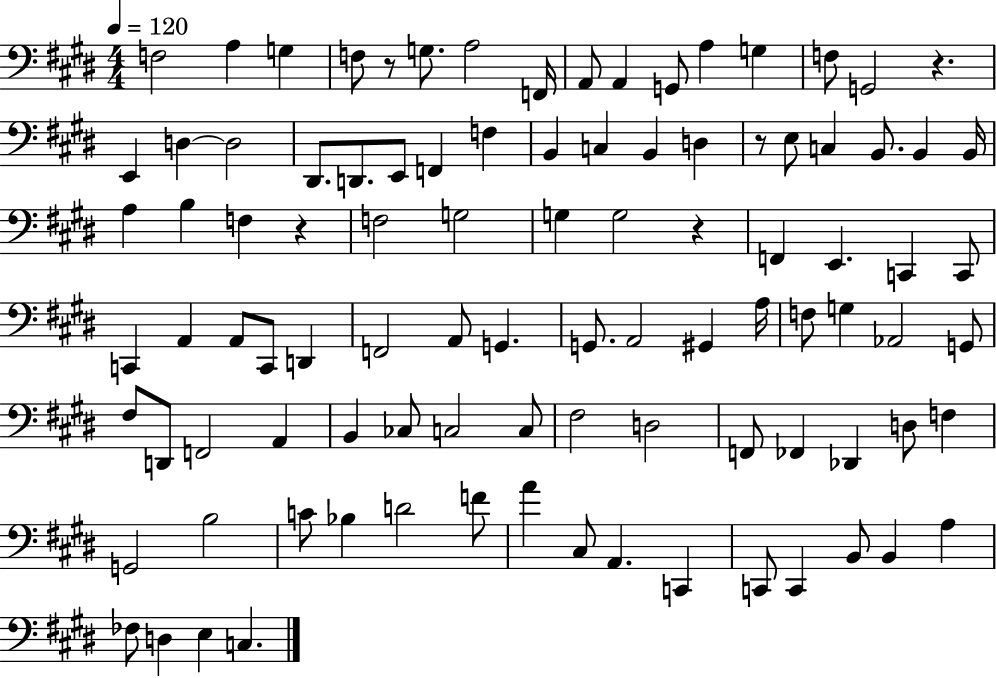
X:1
T:
M:4/4
L:1/8
Q:1/4=120
K:E clef=bass
=F,4 A,2 =G,2 | =F, z =G,3/2 A,4 =F,,/2 | A,, A,,2 =G,, A,2 =G,2 | =F, =G,,4 z3 |
E,,2 =D,2- =D,4 | D,,3/2 =D,,3/2 E,, =F,,2 =F,2 | B,,2 =C,2 B,,2 =D,2 | z E, =C,2 B,,3/2 B,,2 B,,/2 |
A,2 B,2 =F,2 z2 | =F,4 =G,4 | =G,2 =G,4 z2 | =F,,2 E,,3 =C,,2 =C,, |
=C,,2 A,,2 A,, =C,, =D,,2 | =F,,4 A,, =G,,3 | =G,,3/2 A,,4 ^G,,2 A,/2 | =F, =G,2 _A,,4 =G,, |
F, =D,, =F,,4 A,,2 | B,,2 _C, =C,4 =C, | F,4 =D,4 | =F,, _F,,2 _D,,2 =D, =F,2 |
=G,,4 B,4 | =C _B,2 =D4 =F | A2 C, A,,3 =C,,2 | =C,, =C,,2 B,, B,,2 A,2 |
_F, =D,2 E,2 =C,3 |]